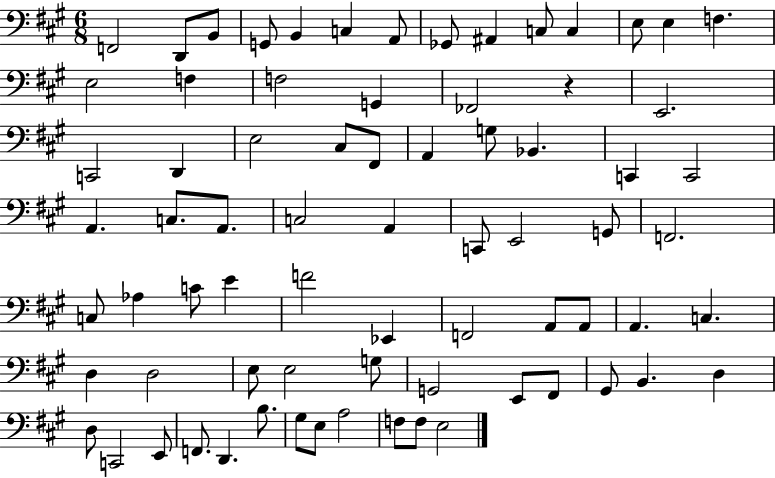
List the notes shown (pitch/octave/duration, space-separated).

F2/h D2/e B2/e G2/e B2/q C3/q A2/e Gb2/e A#2/q C3/e C3/q E3/e E3/q F3/q. E3/h F3/q F3/h G2/q Fb2/h R/q E2/h. C2/h D2/q E3/h C#3/e F#2/e A2/q G3/e Bb2/q. C2/q C2/h A2/q. C3/e. A2/e. C3/h A2/q C2/e E2/h G2/e F2/h. C3/e Ab3/q C4/e E4/q F4/h Eb2/q F2/h A2/e A2/e A2/q. C3/q. D3/q D3/h E3/e E3/h G3/e G2/h E2/e F#2/e G#2/e B2/q. D3/q D3/e C2/h E2/e F2/e. D2/q. B3/e. G#3/e E3/e A3/h F3/e F3/e E3/h